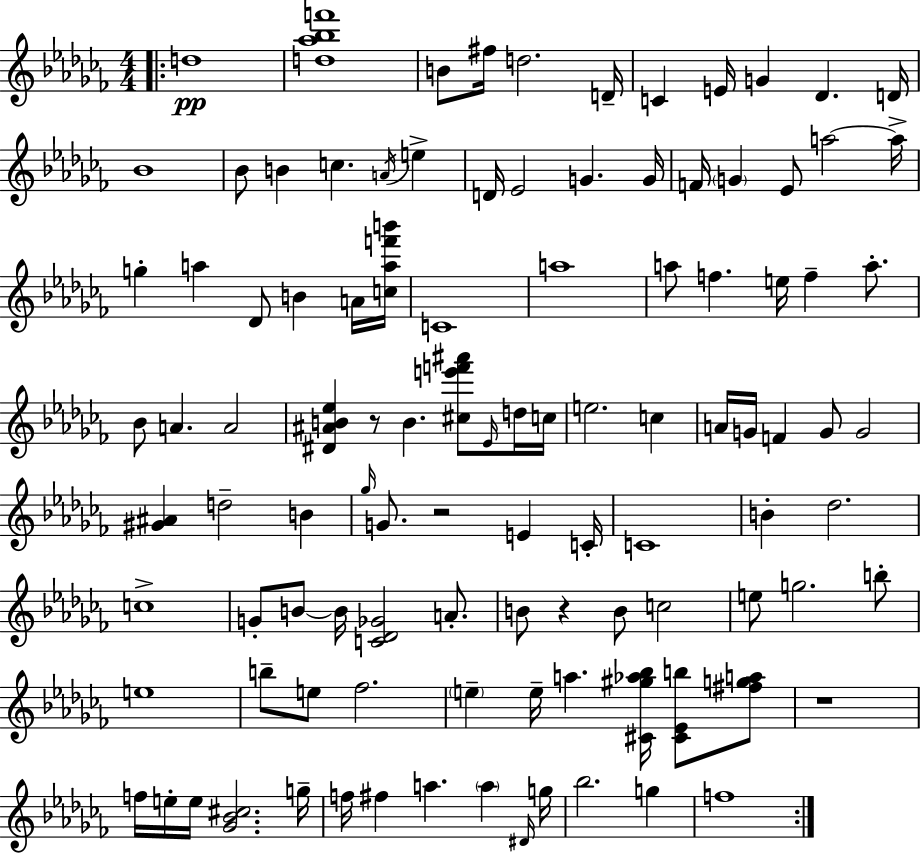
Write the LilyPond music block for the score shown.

{
  \clef treble
  \numericTimeSignature
  \time 4/4
  \key aes \minor
  \repeat volta 2 { \bar ".|:" d''1\pp | <d'' aes'' bes'' f'''>1 | b'8 fis''16 d''2. d'16-- | c'4 e'16 g'4 des'4. d'16 | \break bes'1 | bes'8 b'4 c''4. \acciaccatura { a'16 } e''4-> | d'16 ees'2 g'4. g'16 | f'16 \parenthesize g'4 ees'8 a''2~ a''16-> | \break g''4-. a''4 des'8 b'4 a'16 <c'' a'' f''' b'''>16 | c'1 | a''1 | a''8 f''4. e''16 f''4-- a''8.-. | \break bes'8 a'4. a'2 | <dis' ais' b' ees''>4 r8 b'4. <cis'' e''' f''' ais'''>8 \grace { ees'16 } d''16 c''16 | e''2. c''4 | a'16 g'16 f'4 g'8 g'2 | \break <gis' ais'>4 d''2-- b'4 | \grace { ges''16 } g'8. r2 e'4 c'16-. | c'1 | b'4-. des''2. | \break c''1-> | g'8-. b'8~ b'16 <c' des' ges'>2 a'8.-. | b'8 r4 b'8 c''2 | e''8 g''2. b''8-. | \break e''1 | b''8-- e''8 fes''2. | \parenthesize e''4-- e''16-- a''4. <cis' gis'' aes'' bes''>16 <cis' ees' b''>8 <fis'' g'' a''>8 | r1 | \break f''16 e''16-. e''16 <ges' bes' cis''>2. g''16-- | f''16 fis''4 a''4. \parenthesize a''4 \grace { dis'16 } g''16 | bes''2. g''4 | f''1 | \break }
}